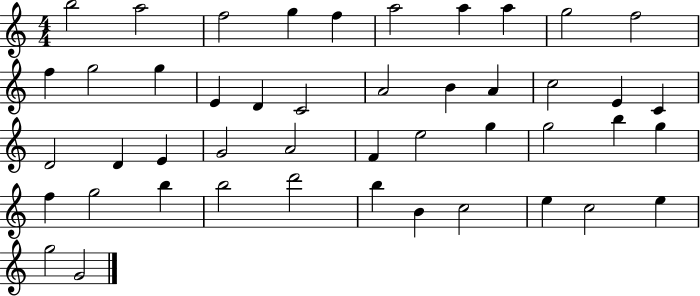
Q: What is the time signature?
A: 4/4